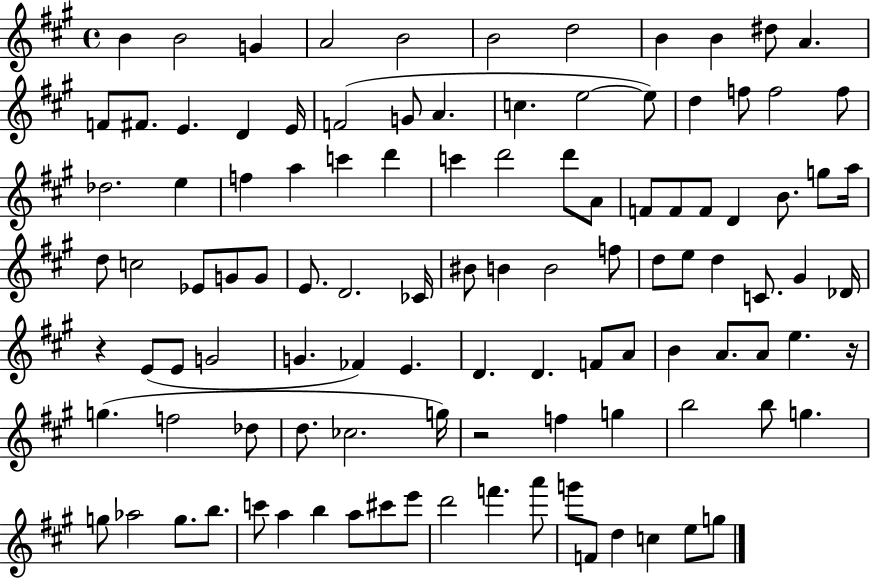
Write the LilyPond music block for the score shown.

{
  \clef treble
  \time 4/4
  \defaultTimeSignature
  \key a \major
  b'4 b'2 g'4 | a'2 b'2 | b'2 d''2 | b'4 b'4 dis''8 a'4. | \break f'8 fis'8. e'4. d'4 e'16 | f'2( g'8 a'4. | c''4. e''2~ e''8) | d''4 f''8 f''2 f''8 | \break des''2. e''4 | f''4 a''4 c'''4 d'''4 | c'''4 d'''2 d'''8 a'8 | f'8 f'8 f'8 d'4 b'8. g''8 a''16 | \break d''8 c''2 ees'8 g'8 g'8 | e'8. d'2. ces'16 | bis'8 b'4 b'2 f''8 | d''8 e''8 d''4 c'8. gis'4 des'16 | \break r4 e'8( e'8 g'2 | g'4. fes'4) e'4. | d'4. d'4. f'8 a'8 | b'4 a'8. a'8 e''4. r16 | \break g''4.( f''2 des''8 | d''8. ces''2. g''16) | r2 f''4 g''4 | b''2 b''8 g''4. | \break g''8 aes''2 g''8. b''8. | c'''8 a''4 b''4 a''8 cis'''8 e'''8 | d'''2 f'''4. a'''8 | g'''8 f'8 d''4 c''4 e''8 g''8 | \break \bar "|."
}